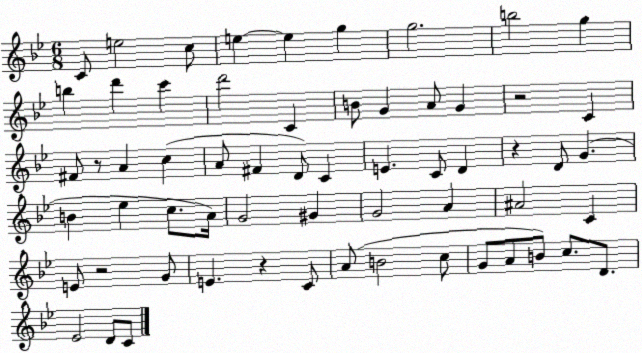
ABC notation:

X:1
T:
M:6/8
L:1/8
K:Bb
C =e4 c | =e2- =e2 g2 | g6 | =b4 g2 |
=b2 d'2 c'2 | d'4 C2 | =B G2 A G2 | z4 C2 |
^F z A2 (c2 | A ^F2 D) C2 | =E3 C D2 | z2 D (G3 |
=B2 e2 c3/2 A/2) | G4 ^G2 | G4 A2 | ^A4 C2 |
=E z4 G | =E3 z2 C | (A =B4 c | G A =B) c3/2 D3/2 |
E4 D C |]